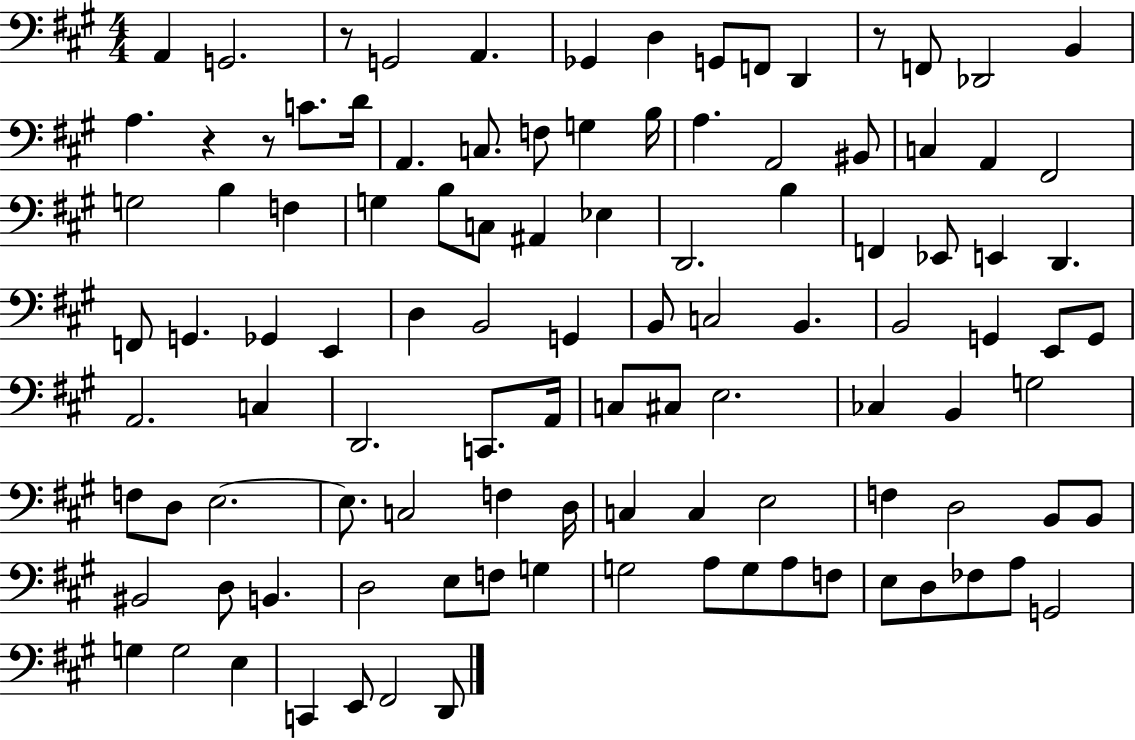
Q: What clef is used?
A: bass